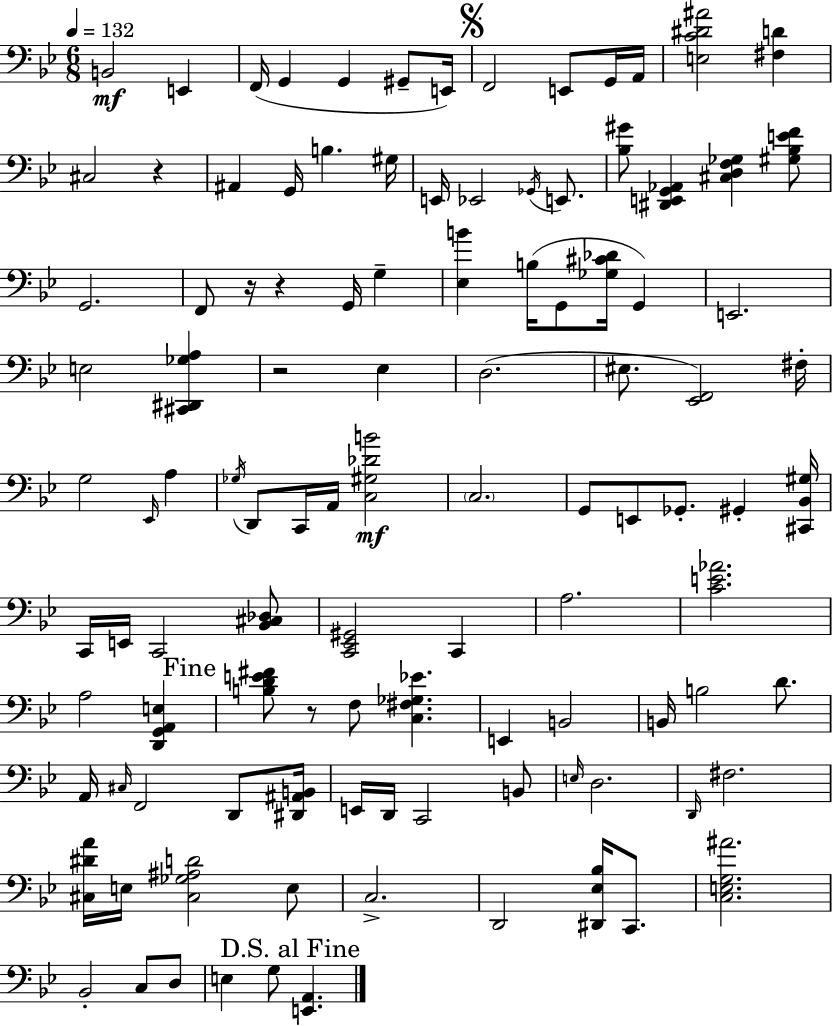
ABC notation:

X:1
T:
M:6/8
L:1/8
Q:1/4=132
K:Gm clef=bass
!mf!=B,,4 =E,,2 | (F,,/2 G,,2 G,,2 !tenuto!^G,, =E,,/2) !segno!| F,,4 =E,, G,,/2 A,,/2 | [=E,C^D^A]4 [^F,=D]2 |
^C,4 z2 | ^A,,2 G,,/2 =B,3 ^G,/2 | =E,,/2 _E,,4 {/_G,,/2} =E,,3/2 | [B,^G] [^D,,=E,,=G,,_A,,]2 [^C,=D,F,_G,]2 [^G,B,=EF] |
G,,6 | F,, z/2 z2 G,,/2 !tenuto!G,2 | [E,=B]2 (=B,/2 G,, [_G,^C_D]/2 =G,,2) | =E,,6 |
=E,4 [^C,,^D,,_G,A,]2 | z4 E,2 | (D,6 | ^E,3/2 [_E,,F,,]4) .^F,/2 |
G,4 {E,,/2} A,2 | {/_G,/2} D,, C,,/2 A,,/2 !mf![C,^G,_D=B]4 | C,6 | G,, =E,, ._G,,3/2 .^G,,2 [^C,,B,,^G,]/2 |
C,,/2 =E,,/2 C,,4 [B,,^C,_D,] | [C,,E,,^G,,]4 C,,2 | A,6 | [C=E_A]6 |
A,4 [D,,G,,A,,=E,]2 "^Fine"| [=B,D=E^F] z =F, [C,^F,_G,_E]3 | =E,,2 =B,,4 | =B,,/2 =B,4 D3/2 |
A,,/2 {^C,/2} F,,4 D,, [^D,,^A,,=B,,]/2 | =E,,/2 D,,/2 C,,4 =B,, | {=E,/2} D,6 | {D,,/2} ^F,6 |
[^C,^DA]/2 =E,/2 [^C,_G,^A,=D]4 =E, | !accent!C,6 | D,,4 [^D,,E,B,]/2 C,,3/2 | [C,=E,G,^A]6 |
.B,,4 C, D, | =E,2 G, [=E,,A,,]3 "^D.S. al Fine"|]